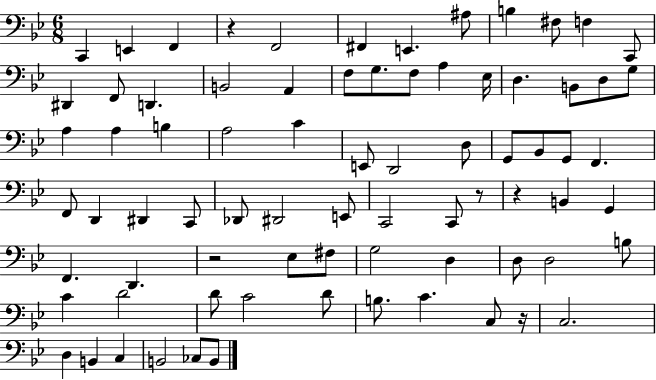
C2/q E2/q F2/q R/q F2/h F#2/q E2/q. A#3/e B3/q F#3/e F3/q C2/e D#2/q F2/e D2/q. B2/h A2/q F3/e G3/e. F3/e A3/q Eb3/s D3/q. B2/e D3/e G3/e A3/q A3/q B3/q A3/h C4/q E2/e D2/h D3/e G2/e Bb2/e G2/e F2/q. F2/e D2/q D#2/q C2/e Db2/e D#2/h E2/e C2/h C2/e R/e R/q B2/q G2/q F2/q. D2/q. R/h Eb3/e F#3/e G3/h D3/q D3/e D3/h B3/e C4/q D4/h D4/e C4/h D4/e B3/e. C4/q. C3/e R/s C3/h. D3/q B2/q C3/q B2/h Cb3/e B2/e